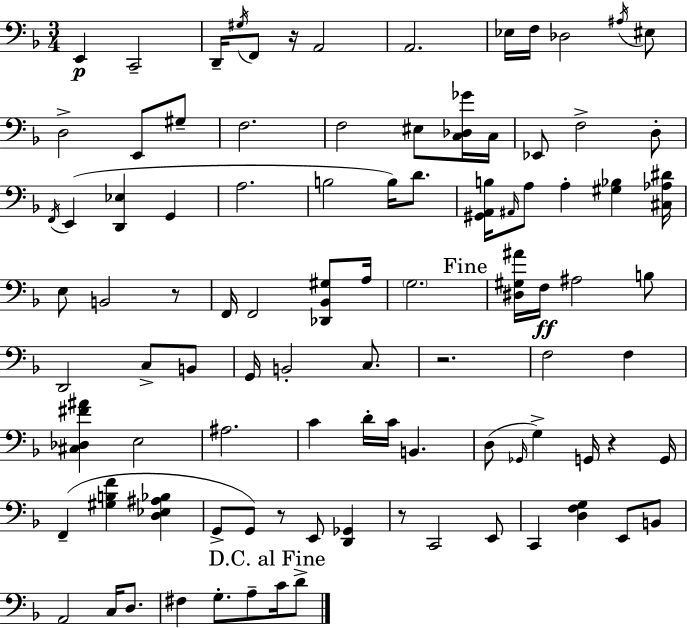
{
  \clef bass
  \numericTimeSignature
  \time 3/4
  \key f \major
  e,4\p c,2-- | d,16-- \acciaccatura { gis16 } f,8 r16 a,2 | a,2. | ees16 f16 des2 \acciaccatura { ais16 } eis8 | \break d2-> e,8 gis8-- | f2. | f2 eis8 <c des ges'>16 c16 | ees,8 f2-> d8-. | \break \acciaccatura { f,16 } e,4( <d, ees>4 g,4 | a2. | b2 b16) d'8. | <gis, a, b>16 \grace { ais,16 } a8 a4-. <gis bes>4 <cis aes dis'>16 | \break e8 b,2 r8 | f,16 f,2 <des, bes, gis>8 a16 | \parenthesize g2. | \once \override Score.RehearsalMark.break-visibility = #begin-of-line-invisible \once \override Score.RehearsalMark.self-alignment-X = #RIGHT \mark "Fine" <dis gis ais'>16 f16\ff ais2 b8 | \break d,2 c8-> b,8 | g,16 b,2-. c8. | r2. | f2 f4 | \break <cis des fis' ais'>4 e2 | ais2. | c'4 d'16-. c'16 b,4. | d8( \grace { ges,16 } g4->) g,16 r4 g,16 | \break f,4--( <gis b f'>4 <d ees ais bes>4 | g,8-> g,8) r8 e,8 <d, ges,>4 | r8 c,2 e,8 | c,4 <d f g>4 e,8 b,8 | \break a,2 c16 d8. | fis4 g8.-. a8-- c'16 d'8-> | \once \override Score.RehearsalMark.break-visibility = #begin-of-line-invisible \once \override Score.RehearsalMark.self-alignment-X = #RIGHT \mark "D.C. al Fine" \bar "|."
}